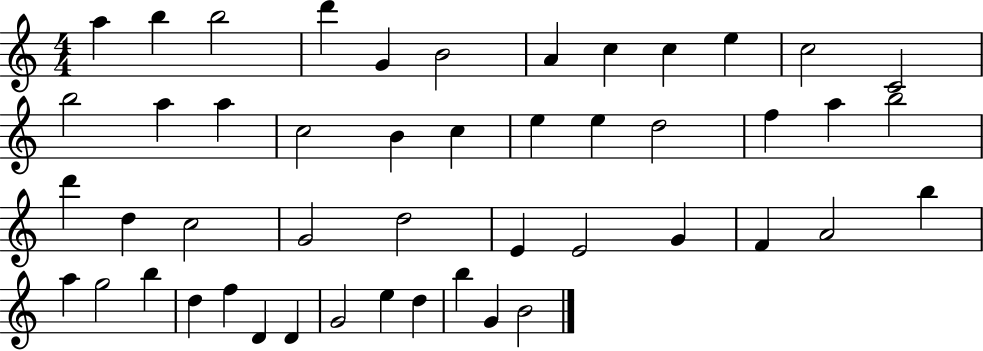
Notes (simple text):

A5/q B5/q B5/h D6/q G4/q B4/h A4/q C5/q C5/q E5/q C5/h C4/h B5/h A5/q A5/q C5/h B4/q C5/q E5/q E5/q D5/h F5/q A5/q B5/h D6/q D5/q C5/h G4/h D5/h E4/q E4/h G4/q F4/q A4/h B5/q A5/q G5/h B5/q D5/q F5/q D4/q D4/q G4/h E5/q D5/q B5/q G4/q B4/h